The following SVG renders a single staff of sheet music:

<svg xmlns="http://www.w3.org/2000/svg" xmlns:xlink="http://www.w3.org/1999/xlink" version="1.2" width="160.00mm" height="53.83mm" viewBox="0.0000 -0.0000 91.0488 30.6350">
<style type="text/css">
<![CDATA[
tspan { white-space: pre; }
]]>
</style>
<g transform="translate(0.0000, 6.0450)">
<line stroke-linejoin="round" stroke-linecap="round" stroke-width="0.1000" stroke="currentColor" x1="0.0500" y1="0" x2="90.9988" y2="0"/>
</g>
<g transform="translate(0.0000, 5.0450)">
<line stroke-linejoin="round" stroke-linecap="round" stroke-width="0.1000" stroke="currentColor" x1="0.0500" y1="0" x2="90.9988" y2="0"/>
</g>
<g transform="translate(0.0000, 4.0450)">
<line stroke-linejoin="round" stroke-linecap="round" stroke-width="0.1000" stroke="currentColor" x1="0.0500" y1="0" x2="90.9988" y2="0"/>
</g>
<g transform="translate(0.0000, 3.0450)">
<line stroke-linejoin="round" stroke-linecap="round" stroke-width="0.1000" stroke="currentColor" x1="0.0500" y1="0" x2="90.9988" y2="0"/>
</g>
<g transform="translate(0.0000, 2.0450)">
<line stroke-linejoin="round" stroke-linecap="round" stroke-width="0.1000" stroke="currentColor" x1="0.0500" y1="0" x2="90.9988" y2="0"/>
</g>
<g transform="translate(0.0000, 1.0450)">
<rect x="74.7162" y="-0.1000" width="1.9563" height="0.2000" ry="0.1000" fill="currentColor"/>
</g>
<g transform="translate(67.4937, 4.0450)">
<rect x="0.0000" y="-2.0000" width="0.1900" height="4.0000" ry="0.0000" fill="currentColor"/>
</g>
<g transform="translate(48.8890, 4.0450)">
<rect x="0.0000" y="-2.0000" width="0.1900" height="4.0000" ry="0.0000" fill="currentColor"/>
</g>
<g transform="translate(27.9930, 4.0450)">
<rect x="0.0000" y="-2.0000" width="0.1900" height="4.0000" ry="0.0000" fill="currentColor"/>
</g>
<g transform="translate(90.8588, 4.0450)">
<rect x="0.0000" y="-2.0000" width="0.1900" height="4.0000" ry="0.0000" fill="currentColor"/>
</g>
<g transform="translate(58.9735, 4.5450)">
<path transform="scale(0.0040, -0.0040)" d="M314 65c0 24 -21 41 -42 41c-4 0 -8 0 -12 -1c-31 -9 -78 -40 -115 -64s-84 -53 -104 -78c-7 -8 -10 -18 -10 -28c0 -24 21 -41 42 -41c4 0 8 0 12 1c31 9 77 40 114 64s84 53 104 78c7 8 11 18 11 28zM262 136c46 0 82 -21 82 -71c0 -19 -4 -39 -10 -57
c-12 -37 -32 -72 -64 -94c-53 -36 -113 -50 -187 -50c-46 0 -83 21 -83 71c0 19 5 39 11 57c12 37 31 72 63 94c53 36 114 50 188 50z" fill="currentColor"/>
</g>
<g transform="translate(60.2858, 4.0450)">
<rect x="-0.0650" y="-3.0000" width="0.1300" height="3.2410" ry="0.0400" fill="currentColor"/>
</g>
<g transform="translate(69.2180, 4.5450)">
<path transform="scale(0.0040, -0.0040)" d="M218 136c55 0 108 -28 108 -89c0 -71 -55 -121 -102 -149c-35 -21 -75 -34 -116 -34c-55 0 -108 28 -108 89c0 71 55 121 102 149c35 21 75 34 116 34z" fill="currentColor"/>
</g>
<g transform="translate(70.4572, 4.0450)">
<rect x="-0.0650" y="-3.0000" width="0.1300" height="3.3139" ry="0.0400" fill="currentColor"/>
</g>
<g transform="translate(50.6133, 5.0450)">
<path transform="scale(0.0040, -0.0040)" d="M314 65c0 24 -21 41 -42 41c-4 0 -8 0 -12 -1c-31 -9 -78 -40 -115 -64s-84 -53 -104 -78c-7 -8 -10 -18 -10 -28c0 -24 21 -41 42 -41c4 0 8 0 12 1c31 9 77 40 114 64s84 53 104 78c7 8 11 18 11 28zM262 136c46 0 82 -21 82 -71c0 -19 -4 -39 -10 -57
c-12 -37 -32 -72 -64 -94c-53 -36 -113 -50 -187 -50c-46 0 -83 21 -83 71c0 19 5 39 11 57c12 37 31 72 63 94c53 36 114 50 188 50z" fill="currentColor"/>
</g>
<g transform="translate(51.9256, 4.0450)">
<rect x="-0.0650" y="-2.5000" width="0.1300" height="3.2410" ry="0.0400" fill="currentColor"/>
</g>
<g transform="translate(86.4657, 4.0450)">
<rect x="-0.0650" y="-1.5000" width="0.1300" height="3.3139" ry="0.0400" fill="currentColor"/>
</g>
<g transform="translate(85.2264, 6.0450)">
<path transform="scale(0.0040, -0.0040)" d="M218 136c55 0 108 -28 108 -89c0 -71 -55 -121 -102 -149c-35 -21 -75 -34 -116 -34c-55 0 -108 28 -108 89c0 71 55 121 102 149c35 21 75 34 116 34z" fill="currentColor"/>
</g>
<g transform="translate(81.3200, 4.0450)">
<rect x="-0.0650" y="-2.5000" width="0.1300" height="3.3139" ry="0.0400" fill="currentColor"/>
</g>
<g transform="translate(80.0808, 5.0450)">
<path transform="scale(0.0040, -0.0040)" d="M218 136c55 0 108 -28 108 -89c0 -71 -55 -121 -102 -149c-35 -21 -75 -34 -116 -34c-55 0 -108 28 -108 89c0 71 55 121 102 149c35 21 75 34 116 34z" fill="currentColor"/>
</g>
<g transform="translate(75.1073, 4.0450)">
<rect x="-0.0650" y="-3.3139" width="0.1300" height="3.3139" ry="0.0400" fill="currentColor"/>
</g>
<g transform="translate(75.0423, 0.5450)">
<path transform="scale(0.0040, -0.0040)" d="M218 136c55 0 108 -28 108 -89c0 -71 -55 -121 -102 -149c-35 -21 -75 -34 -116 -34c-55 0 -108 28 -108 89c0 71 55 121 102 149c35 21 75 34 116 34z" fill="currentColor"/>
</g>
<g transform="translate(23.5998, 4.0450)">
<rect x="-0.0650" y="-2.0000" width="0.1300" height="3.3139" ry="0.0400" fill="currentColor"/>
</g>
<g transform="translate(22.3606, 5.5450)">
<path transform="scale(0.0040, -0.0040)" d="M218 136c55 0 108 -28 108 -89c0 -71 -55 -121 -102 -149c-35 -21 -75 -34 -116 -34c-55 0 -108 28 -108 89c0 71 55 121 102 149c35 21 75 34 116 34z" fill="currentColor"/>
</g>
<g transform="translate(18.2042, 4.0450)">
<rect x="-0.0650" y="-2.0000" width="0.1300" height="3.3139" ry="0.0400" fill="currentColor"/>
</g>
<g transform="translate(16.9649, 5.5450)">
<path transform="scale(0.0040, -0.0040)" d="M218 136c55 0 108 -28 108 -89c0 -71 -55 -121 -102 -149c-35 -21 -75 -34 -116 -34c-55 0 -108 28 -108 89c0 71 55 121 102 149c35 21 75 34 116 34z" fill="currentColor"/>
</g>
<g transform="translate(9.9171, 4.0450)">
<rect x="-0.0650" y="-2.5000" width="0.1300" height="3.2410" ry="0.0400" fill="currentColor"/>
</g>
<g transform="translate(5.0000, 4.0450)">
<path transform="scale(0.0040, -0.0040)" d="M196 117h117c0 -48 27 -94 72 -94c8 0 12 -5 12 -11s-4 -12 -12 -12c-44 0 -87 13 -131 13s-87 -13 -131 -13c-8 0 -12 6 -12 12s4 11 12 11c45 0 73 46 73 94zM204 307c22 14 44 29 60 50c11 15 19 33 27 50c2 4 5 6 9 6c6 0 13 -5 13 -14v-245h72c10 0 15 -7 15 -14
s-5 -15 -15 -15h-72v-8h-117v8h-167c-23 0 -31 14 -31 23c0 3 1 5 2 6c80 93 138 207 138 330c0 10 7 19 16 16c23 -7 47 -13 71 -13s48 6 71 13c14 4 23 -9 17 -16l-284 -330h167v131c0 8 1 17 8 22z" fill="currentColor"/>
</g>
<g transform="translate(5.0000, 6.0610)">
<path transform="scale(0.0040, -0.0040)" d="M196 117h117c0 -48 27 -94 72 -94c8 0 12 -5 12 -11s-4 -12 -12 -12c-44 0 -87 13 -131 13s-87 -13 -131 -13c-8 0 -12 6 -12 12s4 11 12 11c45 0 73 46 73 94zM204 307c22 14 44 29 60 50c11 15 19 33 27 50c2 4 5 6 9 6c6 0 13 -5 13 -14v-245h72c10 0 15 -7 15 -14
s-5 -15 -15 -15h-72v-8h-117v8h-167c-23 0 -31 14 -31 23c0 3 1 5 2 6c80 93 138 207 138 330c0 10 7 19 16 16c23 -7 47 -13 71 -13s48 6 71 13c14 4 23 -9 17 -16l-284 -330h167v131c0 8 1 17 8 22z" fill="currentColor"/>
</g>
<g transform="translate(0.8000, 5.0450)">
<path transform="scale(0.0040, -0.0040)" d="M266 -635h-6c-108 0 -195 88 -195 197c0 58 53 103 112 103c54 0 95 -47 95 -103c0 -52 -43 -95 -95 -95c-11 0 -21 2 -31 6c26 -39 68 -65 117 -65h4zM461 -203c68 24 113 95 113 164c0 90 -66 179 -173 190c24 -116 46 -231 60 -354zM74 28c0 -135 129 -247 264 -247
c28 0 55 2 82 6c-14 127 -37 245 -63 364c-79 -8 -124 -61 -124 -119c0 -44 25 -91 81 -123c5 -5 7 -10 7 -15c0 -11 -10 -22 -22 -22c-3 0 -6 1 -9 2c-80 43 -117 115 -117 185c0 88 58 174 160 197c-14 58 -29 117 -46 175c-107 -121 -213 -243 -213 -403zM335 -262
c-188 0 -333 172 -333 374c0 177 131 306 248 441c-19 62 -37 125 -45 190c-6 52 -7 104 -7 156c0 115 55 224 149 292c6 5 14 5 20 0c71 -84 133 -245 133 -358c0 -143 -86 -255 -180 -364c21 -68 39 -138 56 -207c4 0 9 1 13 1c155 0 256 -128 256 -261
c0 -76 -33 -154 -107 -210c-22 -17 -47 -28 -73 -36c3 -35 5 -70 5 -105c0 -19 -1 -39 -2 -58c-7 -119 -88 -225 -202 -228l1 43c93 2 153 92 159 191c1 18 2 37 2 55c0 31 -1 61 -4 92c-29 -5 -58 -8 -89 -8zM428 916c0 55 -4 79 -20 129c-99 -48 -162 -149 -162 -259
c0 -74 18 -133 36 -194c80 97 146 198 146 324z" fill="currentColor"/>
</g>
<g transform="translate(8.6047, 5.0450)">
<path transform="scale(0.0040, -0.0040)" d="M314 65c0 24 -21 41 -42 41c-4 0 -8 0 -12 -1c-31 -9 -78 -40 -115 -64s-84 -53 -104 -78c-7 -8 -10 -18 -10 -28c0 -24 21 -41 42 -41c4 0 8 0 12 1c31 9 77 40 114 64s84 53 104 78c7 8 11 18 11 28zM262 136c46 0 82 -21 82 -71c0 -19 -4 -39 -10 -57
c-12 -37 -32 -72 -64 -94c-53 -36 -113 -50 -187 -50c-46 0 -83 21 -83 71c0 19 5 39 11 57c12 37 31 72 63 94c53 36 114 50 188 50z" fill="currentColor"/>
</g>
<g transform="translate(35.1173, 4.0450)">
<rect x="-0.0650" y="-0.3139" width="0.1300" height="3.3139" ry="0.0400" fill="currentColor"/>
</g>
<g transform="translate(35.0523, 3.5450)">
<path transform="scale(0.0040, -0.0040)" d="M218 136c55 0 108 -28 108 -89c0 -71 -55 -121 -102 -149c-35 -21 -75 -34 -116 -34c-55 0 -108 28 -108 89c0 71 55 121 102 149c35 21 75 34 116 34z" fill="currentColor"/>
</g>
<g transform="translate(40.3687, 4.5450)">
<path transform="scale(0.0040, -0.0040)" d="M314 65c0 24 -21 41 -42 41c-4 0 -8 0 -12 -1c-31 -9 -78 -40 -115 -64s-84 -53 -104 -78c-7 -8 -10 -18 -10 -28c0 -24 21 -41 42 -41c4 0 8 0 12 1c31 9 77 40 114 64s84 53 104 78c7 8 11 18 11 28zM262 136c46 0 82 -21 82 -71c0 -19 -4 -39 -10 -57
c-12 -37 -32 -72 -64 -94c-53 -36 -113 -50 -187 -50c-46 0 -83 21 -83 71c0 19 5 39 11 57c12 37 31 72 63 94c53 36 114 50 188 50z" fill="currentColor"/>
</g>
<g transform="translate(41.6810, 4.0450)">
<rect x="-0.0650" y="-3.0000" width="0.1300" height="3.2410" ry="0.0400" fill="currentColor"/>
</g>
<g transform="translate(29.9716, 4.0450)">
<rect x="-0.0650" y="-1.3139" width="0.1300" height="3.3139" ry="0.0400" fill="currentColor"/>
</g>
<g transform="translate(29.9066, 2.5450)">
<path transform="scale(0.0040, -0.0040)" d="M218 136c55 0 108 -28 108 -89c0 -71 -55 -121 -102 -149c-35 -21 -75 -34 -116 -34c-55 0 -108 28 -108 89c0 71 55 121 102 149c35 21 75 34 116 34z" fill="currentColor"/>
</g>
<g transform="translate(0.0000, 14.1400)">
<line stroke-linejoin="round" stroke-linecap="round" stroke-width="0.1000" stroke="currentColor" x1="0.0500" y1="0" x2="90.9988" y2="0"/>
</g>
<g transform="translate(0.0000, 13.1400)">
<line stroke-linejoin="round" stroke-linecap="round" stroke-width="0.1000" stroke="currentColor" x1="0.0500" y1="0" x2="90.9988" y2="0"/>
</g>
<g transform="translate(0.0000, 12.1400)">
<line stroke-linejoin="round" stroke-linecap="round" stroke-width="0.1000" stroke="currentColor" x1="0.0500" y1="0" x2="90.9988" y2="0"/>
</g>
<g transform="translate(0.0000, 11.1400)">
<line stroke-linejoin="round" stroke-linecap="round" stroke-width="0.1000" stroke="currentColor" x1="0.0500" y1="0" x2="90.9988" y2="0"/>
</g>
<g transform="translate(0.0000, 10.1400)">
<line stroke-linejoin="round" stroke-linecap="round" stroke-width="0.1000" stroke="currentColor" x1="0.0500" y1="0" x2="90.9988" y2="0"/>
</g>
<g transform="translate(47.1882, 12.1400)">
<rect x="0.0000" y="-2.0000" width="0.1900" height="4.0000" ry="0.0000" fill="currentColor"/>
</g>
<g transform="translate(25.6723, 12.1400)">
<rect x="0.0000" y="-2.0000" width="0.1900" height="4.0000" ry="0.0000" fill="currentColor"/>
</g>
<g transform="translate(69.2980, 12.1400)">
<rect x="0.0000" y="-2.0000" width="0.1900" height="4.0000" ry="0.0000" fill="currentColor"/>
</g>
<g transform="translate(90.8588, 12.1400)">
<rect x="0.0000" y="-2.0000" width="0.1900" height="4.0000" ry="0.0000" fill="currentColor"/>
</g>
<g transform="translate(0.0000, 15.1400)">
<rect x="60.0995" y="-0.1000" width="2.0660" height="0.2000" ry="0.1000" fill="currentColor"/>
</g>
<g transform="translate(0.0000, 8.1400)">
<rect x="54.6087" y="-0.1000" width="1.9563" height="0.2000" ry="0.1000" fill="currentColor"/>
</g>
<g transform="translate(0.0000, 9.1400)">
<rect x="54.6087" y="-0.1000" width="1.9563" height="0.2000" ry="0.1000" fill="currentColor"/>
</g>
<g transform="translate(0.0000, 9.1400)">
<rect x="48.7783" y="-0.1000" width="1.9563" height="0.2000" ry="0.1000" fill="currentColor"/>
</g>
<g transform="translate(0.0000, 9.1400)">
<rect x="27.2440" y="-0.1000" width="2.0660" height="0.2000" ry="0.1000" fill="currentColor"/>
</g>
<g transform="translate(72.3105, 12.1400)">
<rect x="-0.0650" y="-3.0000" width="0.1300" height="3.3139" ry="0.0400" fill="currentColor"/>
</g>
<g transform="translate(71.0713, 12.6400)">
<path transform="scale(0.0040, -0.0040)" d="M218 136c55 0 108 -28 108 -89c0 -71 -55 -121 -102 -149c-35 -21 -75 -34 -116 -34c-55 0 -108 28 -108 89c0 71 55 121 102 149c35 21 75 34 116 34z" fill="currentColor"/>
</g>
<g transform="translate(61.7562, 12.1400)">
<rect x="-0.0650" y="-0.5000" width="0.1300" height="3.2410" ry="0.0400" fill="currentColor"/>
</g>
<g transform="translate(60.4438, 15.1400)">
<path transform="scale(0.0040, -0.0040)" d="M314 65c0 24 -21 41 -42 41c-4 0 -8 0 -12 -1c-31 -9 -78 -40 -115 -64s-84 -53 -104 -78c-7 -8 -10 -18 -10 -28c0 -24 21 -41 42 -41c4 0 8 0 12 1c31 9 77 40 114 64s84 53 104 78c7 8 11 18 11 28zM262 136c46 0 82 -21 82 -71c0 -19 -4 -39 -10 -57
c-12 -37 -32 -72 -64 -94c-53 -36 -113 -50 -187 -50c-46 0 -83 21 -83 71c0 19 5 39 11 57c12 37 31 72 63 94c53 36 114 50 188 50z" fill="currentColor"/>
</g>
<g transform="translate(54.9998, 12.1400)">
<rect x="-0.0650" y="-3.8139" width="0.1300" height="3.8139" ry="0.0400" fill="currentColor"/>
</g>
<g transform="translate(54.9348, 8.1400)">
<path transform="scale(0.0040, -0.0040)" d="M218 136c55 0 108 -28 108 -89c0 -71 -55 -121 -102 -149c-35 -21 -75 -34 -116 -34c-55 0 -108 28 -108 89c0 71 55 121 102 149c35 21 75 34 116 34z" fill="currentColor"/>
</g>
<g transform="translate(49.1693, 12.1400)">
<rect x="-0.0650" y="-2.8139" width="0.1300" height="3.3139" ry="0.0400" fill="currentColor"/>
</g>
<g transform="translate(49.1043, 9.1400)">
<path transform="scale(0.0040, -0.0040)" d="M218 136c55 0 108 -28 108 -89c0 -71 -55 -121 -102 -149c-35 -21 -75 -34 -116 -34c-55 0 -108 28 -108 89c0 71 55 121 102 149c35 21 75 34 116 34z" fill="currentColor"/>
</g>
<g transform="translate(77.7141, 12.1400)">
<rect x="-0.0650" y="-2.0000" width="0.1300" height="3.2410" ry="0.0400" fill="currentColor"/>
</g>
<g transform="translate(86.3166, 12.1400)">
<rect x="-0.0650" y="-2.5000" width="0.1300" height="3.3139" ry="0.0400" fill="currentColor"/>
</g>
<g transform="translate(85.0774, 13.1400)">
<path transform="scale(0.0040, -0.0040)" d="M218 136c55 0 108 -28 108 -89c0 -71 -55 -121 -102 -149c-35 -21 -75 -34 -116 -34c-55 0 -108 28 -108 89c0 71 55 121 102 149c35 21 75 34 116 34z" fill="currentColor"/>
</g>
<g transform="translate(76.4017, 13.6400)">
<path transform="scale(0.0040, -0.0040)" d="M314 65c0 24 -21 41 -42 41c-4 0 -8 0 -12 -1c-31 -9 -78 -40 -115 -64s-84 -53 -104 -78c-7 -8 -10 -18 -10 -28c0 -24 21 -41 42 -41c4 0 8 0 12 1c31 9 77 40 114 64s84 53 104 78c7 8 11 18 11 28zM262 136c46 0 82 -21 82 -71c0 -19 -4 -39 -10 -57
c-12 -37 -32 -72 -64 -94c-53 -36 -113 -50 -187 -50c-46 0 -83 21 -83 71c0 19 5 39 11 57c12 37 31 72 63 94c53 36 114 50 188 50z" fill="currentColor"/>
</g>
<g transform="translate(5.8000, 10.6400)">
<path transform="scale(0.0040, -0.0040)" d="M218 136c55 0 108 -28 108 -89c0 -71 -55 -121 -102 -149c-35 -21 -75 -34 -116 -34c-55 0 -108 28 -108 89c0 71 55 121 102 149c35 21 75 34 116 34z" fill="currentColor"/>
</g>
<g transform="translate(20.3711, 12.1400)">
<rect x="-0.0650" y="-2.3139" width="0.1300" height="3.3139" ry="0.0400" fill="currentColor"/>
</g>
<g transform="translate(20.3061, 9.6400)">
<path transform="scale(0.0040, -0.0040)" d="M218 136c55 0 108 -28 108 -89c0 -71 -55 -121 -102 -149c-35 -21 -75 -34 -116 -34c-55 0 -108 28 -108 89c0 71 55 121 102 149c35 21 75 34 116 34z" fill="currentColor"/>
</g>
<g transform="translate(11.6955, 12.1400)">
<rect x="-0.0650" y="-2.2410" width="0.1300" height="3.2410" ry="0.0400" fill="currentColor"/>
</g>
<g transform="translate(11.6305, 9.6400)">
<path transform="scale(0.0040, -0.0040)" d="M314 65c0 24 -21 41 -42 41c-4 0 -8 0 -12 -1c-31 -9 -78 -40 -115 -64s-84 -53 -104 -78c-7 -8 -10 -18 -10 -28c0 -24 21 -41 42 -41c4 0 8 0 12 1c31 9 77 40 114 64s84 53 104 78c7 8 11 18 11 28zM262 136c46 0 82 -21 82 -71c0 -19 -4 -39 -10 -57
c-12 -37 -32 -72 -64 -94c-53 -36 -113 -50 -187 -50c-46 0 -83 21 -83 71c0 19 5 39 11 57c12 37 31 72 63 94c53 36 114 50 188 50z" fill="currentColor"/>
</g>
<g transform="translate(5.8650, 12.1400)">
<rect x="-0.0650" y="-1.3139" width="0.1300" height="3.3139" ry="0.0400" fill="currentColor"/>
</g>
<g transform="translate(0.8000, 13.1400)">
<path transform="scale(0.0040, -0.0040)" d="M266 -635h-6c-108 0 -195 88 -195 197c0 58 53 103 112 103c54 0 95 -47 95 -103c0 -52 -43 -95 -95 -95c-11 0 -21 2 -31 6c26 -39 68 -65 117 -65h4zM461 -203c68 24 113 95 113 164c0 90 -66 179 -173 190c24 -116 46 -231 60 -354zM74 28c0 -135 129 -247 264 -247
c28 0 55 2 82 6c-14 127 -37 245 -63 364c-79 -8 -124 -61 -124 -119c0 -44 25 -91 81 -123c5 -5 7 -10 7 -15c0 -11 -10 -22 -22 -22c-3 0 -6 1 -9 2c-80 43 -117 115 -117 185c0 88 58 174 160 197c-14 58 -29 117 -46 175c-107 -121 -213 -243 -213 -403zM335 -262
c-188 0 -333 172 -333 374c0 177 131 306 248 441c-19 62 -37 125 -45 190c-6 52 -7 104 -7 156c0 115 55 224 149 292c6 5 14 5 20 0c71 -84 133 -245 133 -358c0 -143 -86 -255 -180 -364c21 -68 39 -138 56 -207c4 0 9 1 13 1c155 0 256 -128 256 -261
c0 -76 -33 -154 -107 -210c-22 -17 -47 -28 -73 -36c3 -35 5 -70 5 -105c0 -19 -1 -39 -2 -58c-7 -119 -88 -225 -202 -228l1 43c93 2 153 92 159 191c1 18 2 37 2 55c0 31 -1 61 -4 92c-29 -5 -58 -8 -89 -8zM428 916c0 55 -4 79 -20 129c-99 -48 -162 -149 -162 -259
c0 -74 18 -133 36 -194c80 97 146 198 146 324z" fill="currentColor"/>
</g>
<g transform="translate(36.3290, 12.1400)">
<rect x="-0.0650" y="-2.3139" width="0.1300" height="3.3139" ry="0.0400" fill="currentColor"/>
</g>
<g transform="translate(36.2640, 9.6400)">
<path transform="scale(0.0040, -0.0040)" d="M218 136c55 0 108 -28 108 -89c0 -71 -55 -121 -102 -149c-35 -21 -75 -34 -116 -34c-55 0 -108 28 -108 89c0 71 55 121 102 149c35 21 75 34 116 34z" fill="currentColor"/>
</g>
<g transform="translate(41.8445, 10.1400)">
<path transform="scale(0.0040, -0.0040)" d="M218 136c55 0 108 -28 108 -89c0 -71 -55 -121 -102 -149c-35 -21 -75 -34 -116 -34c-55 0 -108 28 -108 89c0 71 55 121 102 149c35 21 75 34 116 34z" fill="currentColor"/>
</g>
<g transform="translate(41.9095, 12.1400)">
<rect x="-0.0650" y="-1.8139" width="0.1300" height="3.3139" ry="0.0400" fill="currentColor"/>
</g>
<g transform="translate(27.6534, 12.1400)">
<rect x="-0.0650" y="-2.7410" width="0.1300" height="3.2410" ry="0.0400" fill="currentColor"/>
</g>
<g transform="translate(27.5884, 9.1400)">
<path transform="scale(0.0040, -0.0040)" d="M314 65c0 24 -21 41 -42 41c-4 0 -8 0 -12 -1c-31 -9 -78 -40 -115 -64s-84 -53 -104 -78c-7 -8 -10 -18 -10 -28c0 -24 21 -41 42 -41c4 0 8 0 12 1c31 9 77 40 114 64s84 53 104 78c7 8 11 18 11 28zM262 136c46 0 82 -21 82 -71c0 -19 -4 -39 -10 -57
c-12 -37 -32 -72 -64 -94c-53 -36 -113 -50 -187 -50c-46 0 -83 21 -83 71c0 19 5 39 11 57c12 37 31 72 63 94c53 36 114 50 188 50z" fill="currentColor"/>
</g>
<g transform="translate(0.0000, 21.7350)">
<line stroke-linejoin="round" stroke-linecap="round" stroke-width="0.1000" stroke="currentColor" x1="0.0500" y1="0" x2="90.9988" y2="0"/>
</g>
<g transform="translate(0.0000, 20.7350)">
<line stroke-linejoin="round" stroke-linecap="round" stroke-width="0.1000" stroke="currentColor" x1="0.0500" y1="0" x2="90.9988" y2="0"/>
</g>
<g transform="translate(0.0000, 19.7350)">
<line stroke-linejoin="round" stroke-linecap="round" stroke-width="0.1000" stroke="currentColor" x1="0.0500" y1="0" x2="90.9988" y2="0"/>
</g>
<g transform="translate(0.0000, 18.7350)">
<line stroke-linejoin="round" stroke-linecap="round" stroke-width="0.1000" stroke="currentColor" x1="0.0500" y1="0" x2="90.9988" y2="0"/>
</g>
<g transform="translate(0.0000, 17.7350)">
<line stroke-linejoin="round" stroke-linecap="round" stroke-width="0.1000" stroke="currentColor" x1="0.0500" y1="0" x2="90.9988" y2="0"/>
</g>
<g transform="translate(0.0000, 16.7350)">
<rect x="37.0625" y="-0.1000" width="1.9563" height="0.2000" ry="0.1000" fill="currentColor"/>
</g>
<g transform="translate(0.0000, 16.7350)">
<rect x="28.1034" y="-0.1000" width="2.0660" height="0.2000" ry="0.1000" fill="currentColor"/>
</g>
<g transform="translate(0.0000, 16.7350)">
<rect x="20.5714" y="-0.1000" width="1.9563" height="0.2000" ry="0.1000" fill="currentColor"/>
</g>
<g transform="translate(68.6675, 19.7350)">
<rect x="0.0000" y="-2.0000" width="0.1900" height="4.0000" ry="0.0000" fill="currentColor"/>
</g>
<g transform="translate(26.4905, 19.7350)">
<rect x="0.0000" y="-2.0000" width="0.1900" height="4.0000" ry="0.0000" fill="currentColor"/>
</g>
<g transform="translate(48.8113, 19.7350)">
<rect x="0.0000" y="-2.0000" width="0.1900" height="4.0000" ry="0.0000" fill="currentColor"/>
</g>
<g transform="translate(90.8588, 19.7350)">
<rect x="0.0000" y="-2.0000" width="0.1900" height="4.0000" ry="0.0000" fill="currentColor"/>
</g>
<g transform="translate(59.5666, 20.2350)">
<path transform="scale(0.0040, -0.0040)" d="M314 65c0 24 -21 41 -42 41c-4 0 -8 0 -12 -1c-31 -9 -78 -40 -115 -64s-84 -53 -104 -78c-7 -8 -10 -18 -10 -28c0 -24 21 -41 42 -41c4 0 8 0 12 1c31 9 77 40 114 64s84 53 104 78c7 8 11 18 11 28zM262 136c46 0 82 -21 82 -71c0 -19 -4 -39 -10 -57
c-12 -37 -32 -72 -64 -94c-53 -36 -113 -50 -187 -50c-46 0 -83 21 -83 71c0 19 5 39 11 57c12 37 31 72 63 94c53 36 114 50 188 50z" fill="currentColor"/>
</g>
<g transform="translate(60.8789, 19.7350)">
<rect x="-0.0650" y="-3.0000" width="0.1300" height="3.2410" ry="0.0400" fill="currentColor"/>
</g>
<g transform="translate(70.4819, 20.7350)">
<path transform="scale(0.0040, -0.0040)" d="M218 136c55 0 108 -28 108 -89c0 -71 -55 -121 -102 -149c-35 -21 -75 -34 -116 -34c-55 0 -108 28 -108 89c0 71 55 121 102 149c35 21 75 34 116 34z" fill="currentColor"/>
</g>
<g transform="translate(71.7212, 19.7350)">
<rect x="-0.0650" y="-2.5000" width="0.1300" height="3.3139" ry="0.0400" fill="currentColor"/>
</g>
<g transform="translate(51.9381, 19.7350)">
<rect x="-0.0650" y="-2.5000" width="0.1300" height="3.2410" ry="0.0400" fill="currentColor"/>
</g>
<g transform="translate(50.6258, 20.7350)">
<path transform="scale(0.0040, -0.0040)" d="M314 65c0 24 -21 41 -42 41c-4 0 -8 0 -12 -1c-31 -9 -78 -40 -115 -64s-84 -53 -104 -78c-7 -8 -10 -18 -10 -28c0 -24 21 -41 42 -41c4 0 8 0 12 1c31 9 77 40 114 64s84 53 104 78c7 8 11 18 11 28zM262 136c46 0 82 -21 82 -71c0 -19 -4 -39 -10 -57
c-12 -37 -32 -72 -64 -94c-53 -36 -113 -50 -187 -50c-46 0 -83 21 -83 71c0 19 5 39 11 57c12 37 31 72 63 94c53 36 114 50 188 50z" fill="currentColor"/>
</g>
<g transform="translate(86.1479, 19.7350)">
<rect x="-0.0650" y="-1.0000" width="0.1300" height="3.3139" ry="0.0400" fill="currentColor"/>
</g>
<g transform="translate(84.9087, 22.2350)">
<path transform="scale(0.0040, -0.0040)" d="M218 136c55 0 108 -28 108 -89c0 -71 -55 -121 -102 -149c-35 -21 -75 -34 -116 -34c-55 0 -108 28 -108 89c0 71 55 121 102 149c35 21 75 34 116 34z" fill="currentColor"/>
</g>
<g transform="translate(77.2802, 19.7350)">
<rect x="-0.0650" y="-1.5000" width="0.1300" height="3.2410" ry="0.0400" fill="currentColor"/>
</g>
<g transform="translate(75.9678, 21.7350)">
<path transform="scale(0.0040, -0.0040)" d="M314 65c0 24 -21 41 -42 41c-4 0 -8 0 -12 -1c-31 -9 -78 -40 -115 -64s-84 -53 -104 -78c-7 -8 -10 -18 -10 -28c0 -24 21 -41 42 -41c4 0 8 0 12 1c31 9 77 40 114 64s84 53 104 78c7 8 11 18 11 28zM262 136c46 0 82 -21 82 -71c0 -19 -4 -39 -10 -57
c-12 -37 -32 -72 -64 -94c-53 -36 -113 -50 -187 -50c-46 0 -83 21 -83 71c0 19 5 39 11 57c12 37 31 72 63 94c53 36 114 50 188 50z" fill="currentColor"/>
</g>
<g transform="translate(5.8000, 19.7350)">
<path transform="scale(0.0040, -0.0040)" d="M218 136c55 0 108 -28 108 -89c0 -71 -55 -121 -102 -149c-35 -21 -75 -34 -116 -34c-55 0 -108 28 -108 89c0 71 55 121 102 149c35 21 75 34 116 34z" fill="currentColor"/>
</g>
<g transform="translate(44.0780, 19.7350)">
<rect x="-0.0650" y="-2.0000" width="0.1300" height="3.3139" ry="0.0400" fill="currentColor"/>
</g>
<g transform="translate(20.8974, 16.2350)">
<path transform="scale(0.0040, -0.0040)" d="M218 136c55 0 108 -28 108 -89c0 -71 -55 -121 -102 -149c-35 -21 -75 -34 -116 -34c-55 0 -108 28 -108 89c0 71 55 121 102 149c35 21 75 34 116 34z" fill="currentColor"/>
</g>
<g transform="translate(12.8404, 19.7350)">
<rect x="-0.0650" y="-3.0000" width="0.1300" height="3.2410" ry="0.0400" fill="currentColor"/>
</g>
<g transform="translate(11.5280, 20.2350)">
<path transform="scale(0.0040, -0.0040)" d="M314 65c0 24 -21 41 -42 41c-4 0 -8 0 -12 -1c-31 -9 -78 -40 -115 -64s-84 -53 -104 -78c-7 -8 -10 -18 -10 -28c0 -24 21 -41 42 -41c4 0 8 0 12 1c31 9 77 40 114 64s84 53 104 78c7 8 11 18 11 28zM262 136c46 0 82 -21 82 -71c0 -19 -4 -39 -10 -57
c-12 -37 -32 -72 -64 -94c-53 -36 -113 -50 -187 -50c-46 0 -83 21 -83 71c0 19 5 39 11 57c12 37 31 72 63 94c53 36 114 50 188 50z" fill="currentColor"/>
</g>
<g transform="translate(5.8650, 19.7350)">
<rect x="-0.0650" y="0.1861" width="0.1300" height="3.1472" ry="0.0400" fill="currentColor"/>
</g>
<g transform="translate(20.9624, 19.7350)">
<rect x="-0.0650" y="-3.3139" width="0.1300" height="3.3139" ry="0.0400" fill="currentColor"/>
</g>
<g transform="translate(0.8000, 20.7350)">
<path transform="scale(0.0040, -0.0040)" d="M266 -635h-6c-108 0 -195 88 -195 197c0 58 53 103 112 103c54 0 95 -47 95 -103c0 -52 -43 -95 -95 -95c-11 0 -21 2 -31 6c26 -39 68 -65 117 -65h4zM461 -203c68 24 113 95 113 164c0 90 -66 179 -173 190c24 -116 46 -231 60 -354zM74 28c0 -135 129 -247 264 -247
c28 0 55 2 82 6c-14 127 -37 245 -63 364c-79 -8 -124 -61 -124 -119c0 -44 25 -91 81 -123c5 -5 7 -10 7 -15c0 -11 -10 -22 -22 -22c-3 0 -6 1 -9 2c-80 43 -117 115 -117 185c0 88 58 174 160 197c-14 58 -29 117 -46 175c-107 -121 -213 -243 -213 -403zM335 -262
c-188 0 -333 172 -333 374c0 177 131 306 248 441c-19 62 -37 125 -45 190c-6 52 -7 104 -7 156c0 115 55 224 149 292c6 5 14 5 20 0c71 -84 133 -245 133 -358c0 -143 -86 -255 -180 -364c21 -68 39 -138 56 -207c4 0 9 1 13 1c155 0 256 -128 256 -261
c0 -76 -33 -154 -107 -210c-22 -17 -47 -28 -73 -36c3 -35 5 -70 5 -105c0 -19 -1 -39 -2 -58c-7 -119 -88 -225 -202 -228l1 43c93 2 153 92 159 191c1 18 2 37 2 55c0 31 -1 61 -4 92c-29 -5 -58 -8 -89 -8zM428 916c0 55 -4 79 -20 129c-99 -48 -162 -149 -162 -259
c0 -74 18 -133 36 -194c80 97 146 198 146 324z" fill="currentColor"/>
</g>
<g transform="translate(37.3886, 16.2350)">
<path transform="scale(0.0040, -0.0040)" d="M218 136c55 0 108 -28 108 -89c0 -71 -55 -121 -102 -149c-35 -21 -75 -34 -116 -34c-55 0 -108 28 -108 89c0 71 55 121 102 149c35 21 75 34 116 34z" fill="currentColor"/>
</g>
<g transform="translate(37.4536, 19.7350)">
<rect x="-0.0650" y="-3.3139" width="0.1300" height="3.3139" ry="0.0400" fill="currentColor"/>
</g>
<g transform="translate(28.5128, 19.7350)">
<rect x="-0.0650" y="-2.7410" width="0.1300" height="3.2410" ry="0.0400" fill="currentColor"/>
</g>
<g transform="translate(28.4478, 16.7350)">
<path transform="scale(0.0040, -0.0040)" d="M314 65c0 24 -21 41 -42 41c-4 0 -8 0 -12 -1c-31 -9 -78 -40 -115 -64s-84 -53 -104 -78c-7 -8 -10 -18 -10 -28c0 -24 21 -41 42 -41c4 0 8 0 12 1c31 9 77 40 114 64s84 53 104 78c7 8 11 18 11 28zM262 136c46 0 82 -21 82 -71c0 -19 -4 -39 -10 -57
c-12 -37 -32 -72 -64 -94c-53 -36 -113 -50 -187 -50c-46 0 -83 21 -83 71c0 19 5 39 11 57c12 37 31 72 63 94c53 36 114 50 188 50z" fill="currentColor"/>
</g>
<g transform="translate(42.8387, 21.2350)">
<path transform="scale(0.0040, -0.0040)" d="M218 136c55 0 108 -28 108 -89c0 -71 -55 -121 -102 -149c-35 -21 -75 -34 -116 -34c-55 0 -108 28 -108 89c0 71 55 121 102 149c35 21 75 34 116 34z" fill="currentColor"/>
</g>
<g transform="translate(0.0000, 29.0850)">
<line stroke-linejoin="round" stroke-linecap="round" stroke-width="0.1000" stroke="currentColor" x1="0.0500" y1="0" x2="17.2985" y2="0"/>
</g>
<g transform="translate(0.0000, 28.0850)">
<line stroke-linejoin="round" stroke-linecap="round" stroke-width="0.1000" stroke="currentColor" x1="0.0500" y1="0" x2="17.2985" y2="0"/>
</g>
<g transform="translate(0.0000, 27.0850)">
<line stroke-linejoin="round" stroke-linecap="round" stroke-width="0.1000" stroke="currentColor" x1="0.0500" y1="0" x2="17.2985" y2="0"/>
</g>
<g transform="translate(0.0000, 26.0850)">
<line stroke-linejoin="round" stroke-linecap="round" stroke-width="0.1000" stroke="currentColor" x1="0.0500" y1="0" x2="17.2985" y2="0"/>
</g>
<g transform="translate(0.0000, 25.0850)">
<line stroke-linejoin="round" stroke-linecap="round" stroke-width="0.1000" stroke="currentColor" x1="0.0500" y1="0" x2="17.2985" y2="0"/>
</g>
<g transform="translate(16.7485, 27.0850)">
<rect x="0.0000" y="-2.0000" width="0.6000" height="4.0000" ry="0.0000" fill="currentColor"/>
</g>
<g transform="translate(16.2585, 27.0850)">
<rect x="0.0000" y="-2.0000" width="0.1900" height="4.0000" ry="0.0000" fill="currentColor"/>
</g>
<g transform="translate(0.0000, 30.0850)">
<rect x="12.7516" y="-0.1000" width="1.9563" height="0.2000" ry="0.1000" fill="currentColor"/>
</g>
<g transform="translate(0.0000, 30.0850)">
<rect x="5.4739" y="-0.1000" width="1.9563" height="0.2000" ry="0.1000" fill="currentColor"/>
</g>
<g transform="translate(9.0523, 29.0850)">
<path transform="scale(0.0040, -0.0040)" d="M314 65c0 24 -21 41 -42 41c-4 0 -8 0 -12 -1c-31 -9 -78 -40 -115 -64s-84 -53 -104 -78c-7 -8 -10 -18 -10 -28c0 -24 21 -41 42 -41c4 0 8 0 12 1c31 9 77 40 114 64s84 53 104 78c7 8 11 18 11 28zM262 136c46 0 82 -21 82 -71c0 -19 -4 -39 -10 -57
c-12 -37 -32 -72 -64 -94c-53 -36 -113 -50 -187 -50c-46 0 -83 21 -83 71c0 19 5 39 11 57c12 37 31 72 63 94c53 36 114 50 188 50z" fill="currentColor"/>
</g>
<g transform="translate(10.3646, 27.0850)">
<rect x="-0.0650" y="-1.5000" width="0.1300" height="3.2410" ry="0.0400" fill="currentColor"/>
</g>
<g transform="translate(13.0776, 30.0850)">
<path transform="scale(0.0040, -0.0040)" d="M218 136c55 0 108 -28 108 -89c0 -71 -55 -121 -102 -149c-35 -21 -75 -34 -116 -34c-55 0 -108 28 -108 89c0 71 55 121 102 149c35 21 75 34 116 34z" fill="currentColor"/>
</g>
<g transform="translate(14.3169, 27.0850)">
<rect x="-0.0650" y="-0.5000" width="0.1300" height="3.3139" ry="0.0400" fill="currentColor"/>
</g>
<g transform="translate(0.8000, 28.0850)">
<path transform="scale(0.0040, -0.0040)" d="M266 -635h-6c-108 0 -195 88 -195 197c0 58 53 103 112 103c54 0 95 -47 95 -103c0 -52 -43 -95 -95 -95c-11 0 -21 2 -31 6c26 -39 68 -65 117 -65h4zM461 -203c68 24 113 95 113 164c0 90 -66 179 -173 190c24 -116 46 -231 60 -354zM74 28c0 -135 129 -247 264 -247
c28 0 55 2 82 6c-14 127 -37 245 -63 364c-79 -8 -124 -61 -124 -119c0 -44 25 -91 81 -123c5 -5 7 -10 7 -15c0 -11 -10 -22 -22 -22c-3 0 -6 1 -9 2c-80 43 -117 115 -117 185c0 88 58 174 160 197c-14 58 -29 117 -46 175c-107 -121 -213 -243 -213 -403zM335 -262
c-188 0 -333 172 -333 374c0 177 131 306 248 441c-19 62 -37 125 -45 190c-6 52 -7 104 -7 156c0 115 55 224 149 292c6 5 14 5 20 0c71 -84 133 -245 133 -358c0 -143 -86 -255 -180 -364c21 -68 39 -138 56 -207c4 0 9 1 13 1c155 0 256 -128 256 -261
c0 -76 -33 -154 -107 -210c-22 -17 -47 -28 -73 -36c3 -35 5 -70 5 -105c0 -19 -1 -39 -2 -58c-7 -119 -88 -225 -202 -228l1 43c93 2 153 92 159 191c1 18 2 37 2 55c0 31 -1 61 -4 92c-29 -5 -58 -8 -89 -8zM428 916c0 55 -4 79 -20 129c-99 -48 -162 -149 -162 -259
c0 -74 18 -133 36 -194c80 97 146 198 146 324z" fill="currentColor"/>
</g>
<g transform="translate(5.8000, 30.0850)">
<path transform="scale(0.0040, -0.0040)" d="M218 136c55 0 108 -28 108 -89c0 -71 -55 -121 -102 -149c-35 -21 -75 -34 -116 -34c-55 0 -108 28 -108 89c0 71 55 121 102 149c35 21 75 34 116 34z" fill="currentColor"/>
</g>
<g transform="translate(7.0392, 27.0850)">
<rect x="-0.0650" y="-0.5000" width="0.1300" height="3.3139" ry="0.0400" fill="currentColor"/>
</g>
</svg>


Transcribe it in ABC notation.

X:1
T:
M:4/4
L:1/8
K:C
G4 F2 F2 | e2 c2 A4 | G4 A4 | A2 b2 G2 E2 |
e2 g4 g2 | a4 g2 f2 | a2 c'2 C4 | A2 F4 G2 |
B2 A4 b2 | a4 b2 F2 | G4 A4 | G2 E4 D2 |
C2 E4 C2 |]